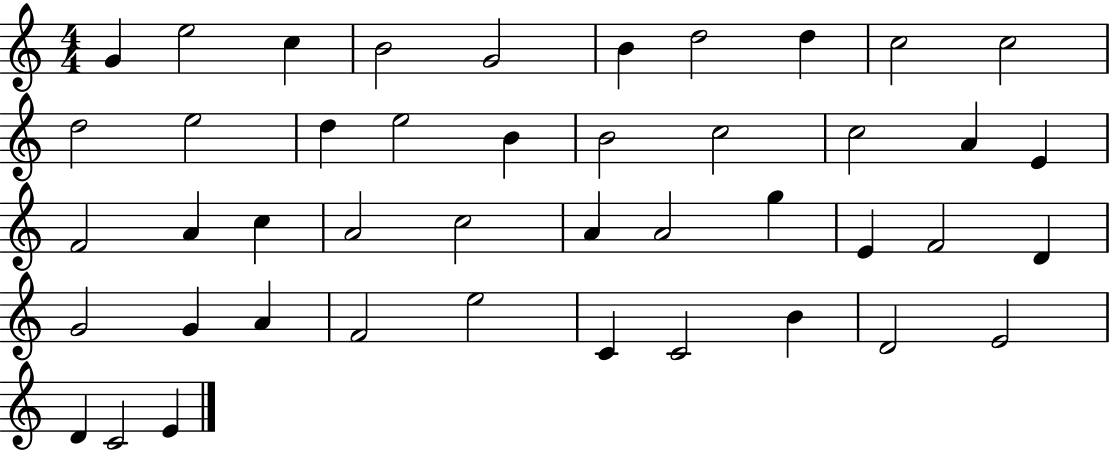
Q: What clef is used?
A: treble